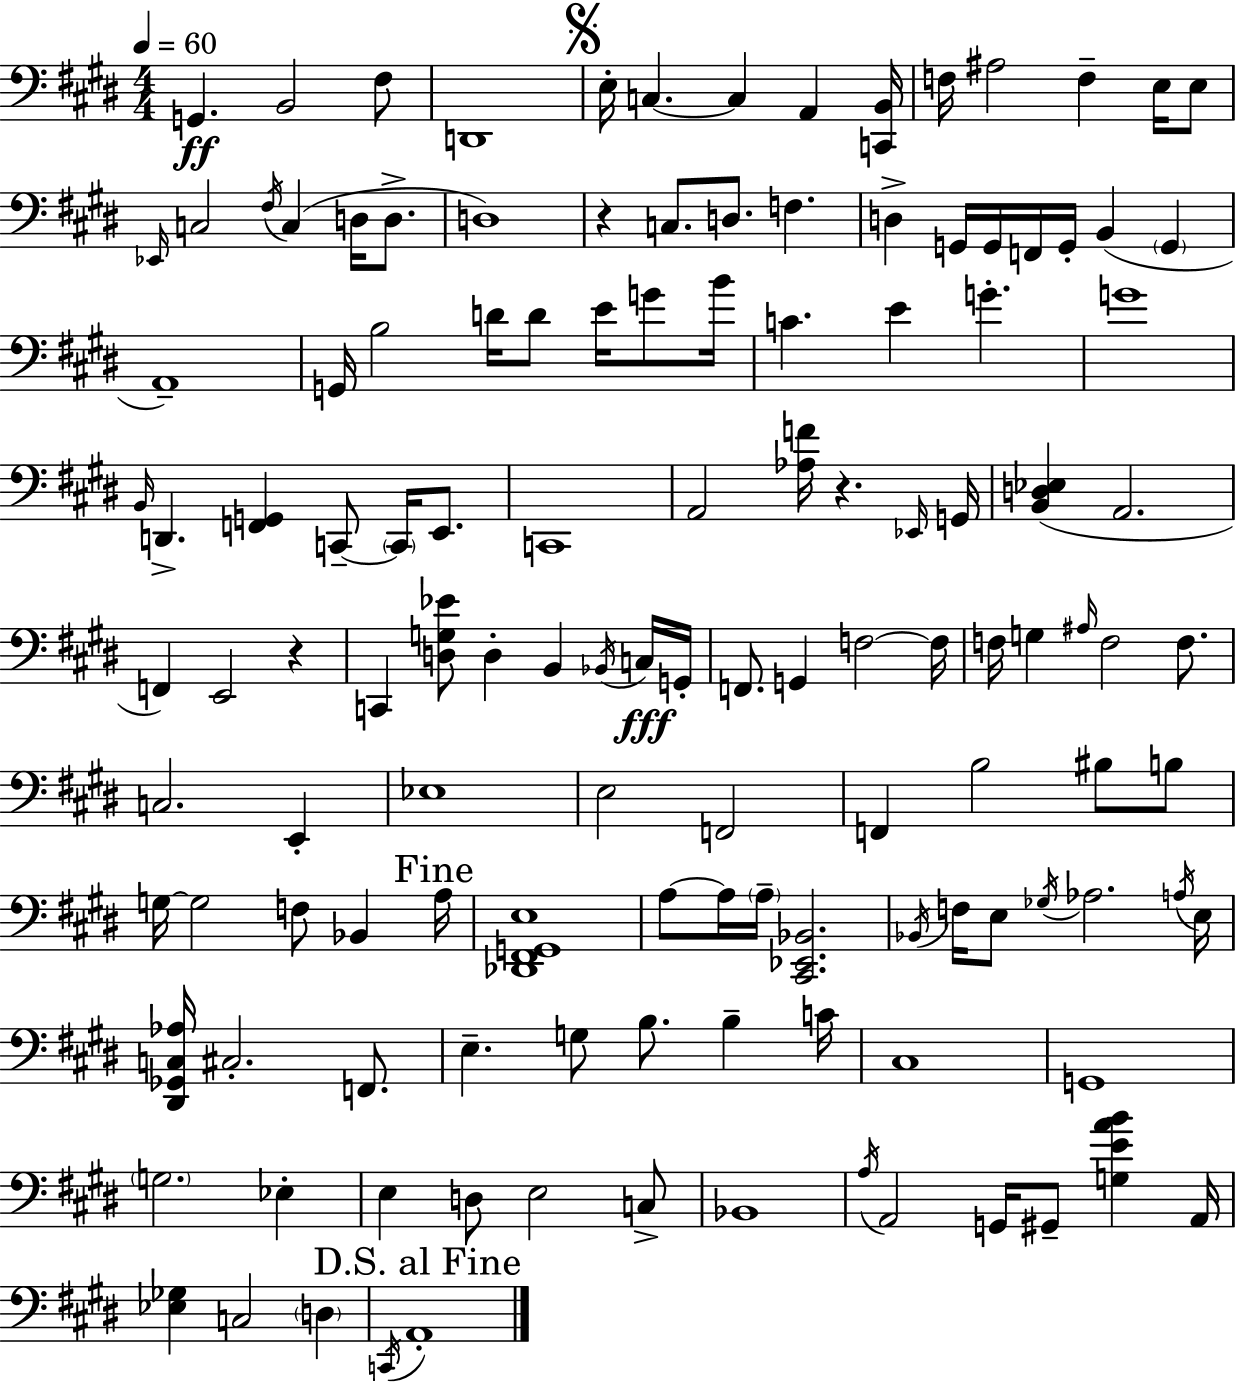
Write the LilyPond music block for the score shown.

{
  \clef bass
  \numericTimeSignature
  \time 4/4
  \key e \major
  \tempo 4 = 60
  g,4.\ff b,2 fis8 | d,1 | \mark \markup { \musicglyph "scripts.segno" } e16-. c4.~ c4 a,4 <c, b,>16 | f16 ais2 f4-- e16 e8 | \break \grace { ees,16 } c2 \acciaccatura { fis16 } c4( d16 d8.-> | d1) | r4 c8. d8. f4. | d4-> g,16 g,16 f,16 g,16-. b,4( \parenthesize g,4 | \break a,1--) | g,16 b2 d'16 d'8 e'16 g'8 b'16 | c'4. e'4 g'4.-. | g'1 | \break \grace { b,16 } d,4.-> <f, g,>4 c,8--~ \parenthesize c,16 e,8. | c,1 | a,2 <aes f'>16 r4. \grace { ees,16 } g,16 | <b, d ees>4( a,2. | \break f,4) e,2 r4 | c,4 <d g ees'>8 d4-. b,4 \acciaccatura { bes,16 }\fff c16 g,16-. | f,8. g,4 f2~ f16 | f16 g4 \grace { ais16 } f2 f8. | \break c2. e,4-. | ees1 | e2 f,2 | f,4 b2 bis8 b8 | \break g16~ g2 f8 bes,4 a16 | \once \override Score.RehearsalMark.break-visibility = #begin-of-line-invisible \once \override Score.RehearsalMark.self-alignment-X = #RIGHT \mark "Fine" <des, fis, g, e>1 | a8~ a16 \parenthesize a16-- <cis, ees, bes,>2. | \acciaccatura { bes,16 } f16 e8 \acciaccatura { ges16 } aes2. \acciaccatura { a16 } e16 | \break <dis, ges, c aes>16 cis2.-. f,8. | e4.-- g8 b8. b4-- c'16 | cis1 | g,1 | \break \parenthesize g2. ees4-. | e4 d8 e2 c8-> | bes,1 | \acciaccatura { a16 } a,2 g,16 gis,8-- <g e' a' b'>4 a,16 | \break <ees ges>4 c2 \parenthesize d4 | \acciaccatura { c,16 } a,1-. | \once \override Score.RehearsalMark.break-visibility = #begin-of-line-invisible \once \override Score.RehearsalMark.self-alignment-X = #RIGHT \mark "D.S. al Fine" \bar "|."
}